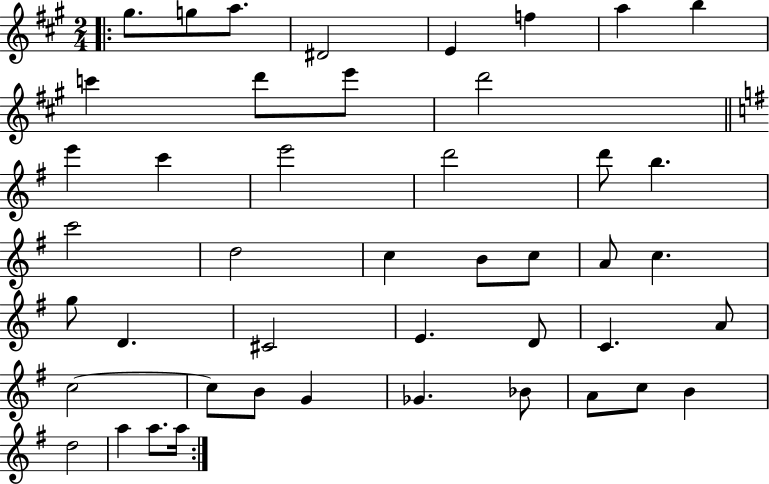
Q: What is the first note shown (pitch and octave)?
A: G#5